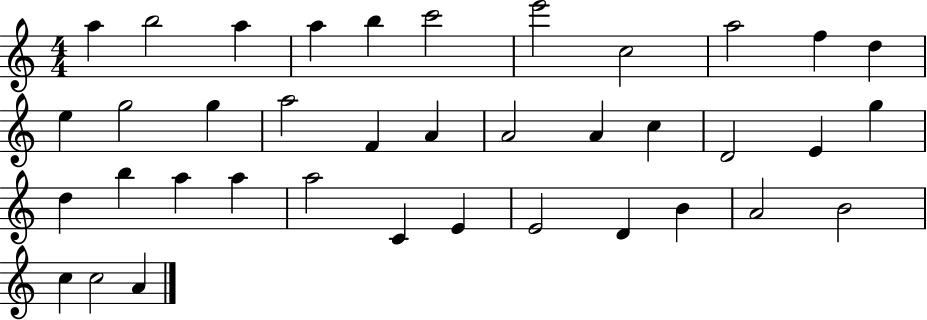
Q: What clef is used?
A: treble